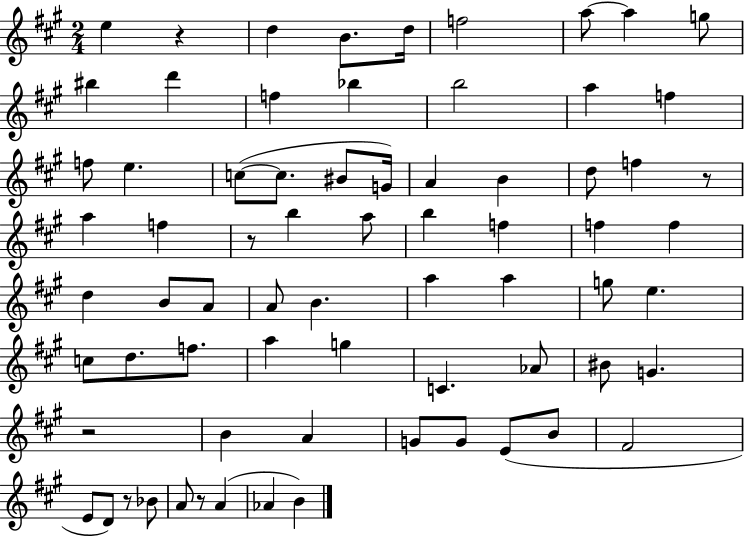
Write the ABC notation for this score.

X:1
T:
M:2/4
L:1/8
K:A
e2 z2 | d2 B3/2 d/2 | =f4 | a- a2 =g |
^b2 d'2 | =f2 _b2 | b4 | a2 =f2 |
=f e3 | (=c- =c3/2 ^B =G/2) | A2 B2 | d =f2 z |
a2 =f2 | z b2 a | b2 =f2 | =f2 =f2 |
d2 B A | A B3 | a2 a2 | =g e3 |
=c d3/2 =f3/2 | a2 =g2 | =C3 _A | ^B =G3 |
z4 | B2 A2 | =G =G (E B | F4 |
E D) z _B | A z (A2 | _A2 B2) |]